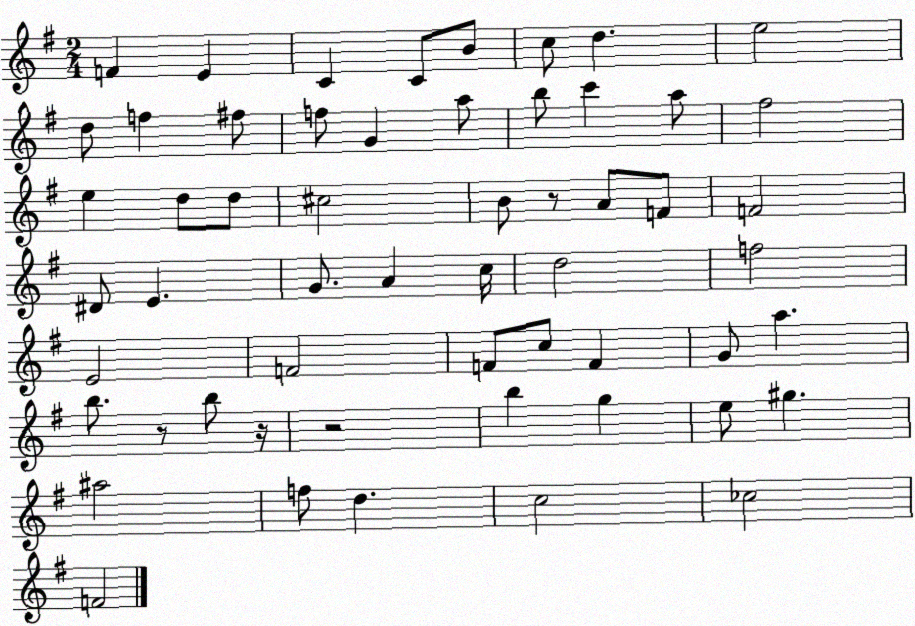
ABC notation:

X:1
T:
M:2/4
L:1/8
K:G
=F2 E2 | C2 C B | c d3 | e4 |
d =f2 ^f | =f G2 a | b c'2 a | f4 |
e2 d d | ^c4 | B z A =F | =F4 |
^D E3 | G3/2 A2 c/2 | d4 | =f4 |
E4 | =F4 | =F c =F2 | G a3 |
b3/2 z b z/2 | z4 | b2 g2 | e ^g3 |
^a4 | =f d3 | c4 | _c4 |
=F4 |]